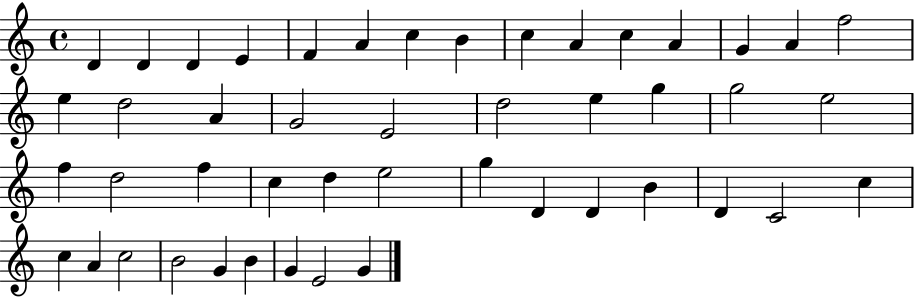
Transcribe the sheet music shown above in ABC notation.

X:1
T:
M:C
L:1/8
K:C
D2 D2 D2 E2 | F2 A2 c2 B2 | c2 A2 c2 A2 | G2 A2 f4 |
e2 d4 A2 | G4 E4 | d4 e2 g2 | g4 e4 |
f2 d4 f2 | c2 d2 e4 | g2 D2 D2 B2 | D2 C4 c2 |
c2 A2 c4 | B4 G2 B2 | G2 E4 G2 |]